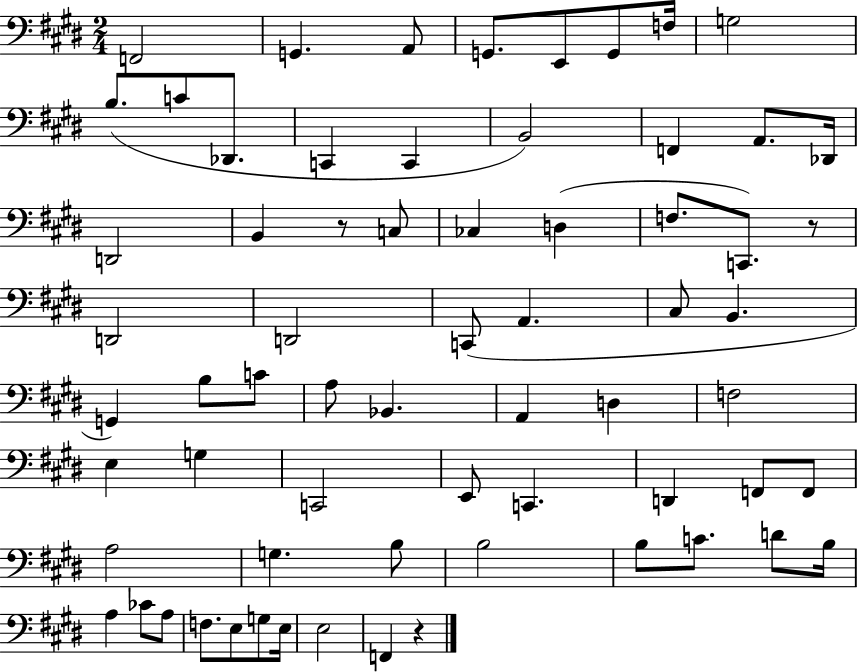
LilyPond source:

{
  \clef bass
  \numericTimeSignature
  \time 2/4
  \key e \major
  f,2 | g,4. a,8 | g,8. e,8 g,8 f16 | g2 | \break b8.( c'8 des,8. | c,4 c,4 | b,2) | f,4 a,8. des,16 | \break d,2 | b,4 r8 c8 | ces4 d4( | f8. c,8.) r8 | \break d,2 | d,2 | c,8( a,4. | cis8 b,4. | \break g,4) b8 c'8 | a8 bes,4. | a,4 d4 | f2 | \break e4 g4 | c,2 | e,8 c,4. | d,4 f,8 f,8 | \break a2 | g4. b8 | b2 | b8 c'8. d'8 b16 | \break a4 ces'8 a8 | f8. e8 g8 e16 | e2 | f,4 r4 | \break \bar "|."
}